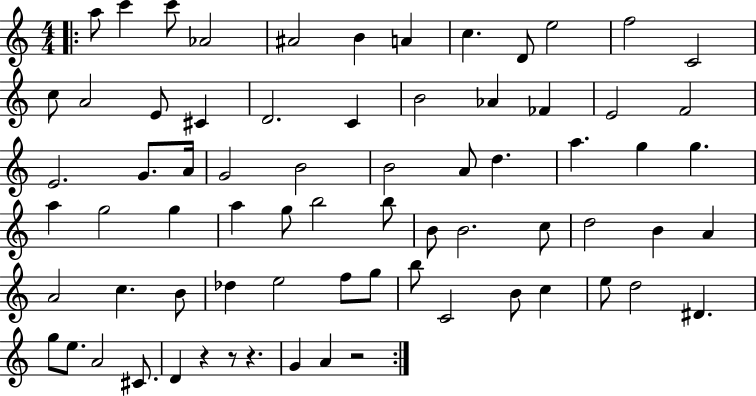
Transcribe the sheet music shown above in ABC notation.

X:1
T:
M:4/4
L:1/8
K:C
|: a c'2 c' _A4 | ^A4 B2 =A2 | c3 D e4 | f4 C4 |
c A4 E ^C2 | D6 C2 | B4 _A2 _F2 | E4 F4 |
E6 G3/2 A/2 | G4 B4 | B4 A d3 | a3 g2 g3 |
a2 g4 g2 | a2 g b4 b | B B6 c | d4 B2 A2 |
A4 c3 B | _d2 e4 f g | b C4 B c2 | e d4 ^D3 |
g e3/2 A4 ^C3/2 | D2 z2 z z3 | G2 A2 z4 :|